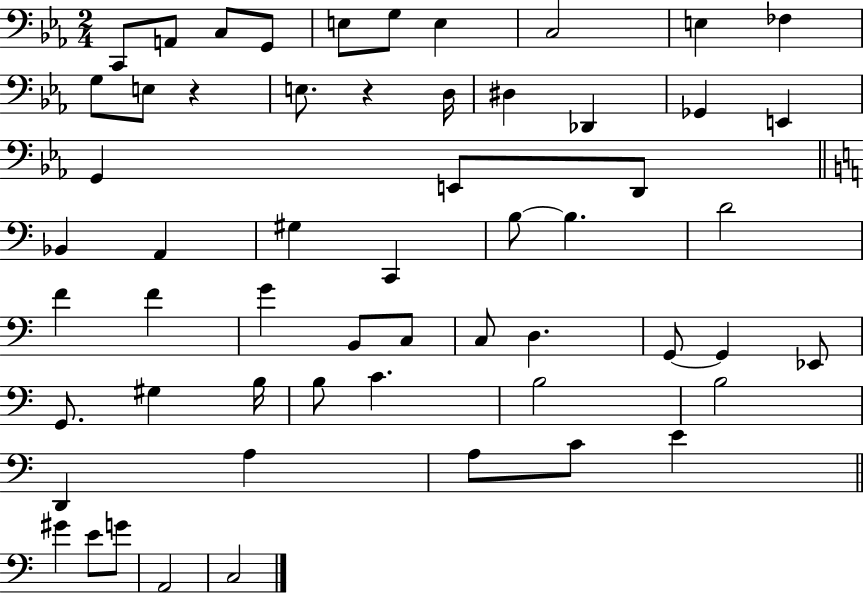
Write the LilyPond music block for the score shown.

{
  \clef bass
  \numericTimeSignature
  \time 2/4
  \key ees \major
  c,8 a,8 c8 g,8 | e8 g8 e4 | c2 | e4 fes4 | \break g8 e8 r4 | e8. r4 d16 | dis4 des,4 | ges,4 e,4 | \break g,4 e,8 d,8 | \bar "||" \break \key c \major bes,4 a,4 | gis4 c,4 | b8~ b4. | d'2 | \break f'4 f'4 | g'4 b,8 c8 | c8 d4. | g,8~ g,4 ees,8 | \break g,8. gis4 b16 | b8 c'4. | b2 | b2 | \break d,4 a4 | a8 c'8 e'4 | \bar "||" \break \key c \major gis'4 e'8 g'8 | a,2 | c2 | \bar "|."
}